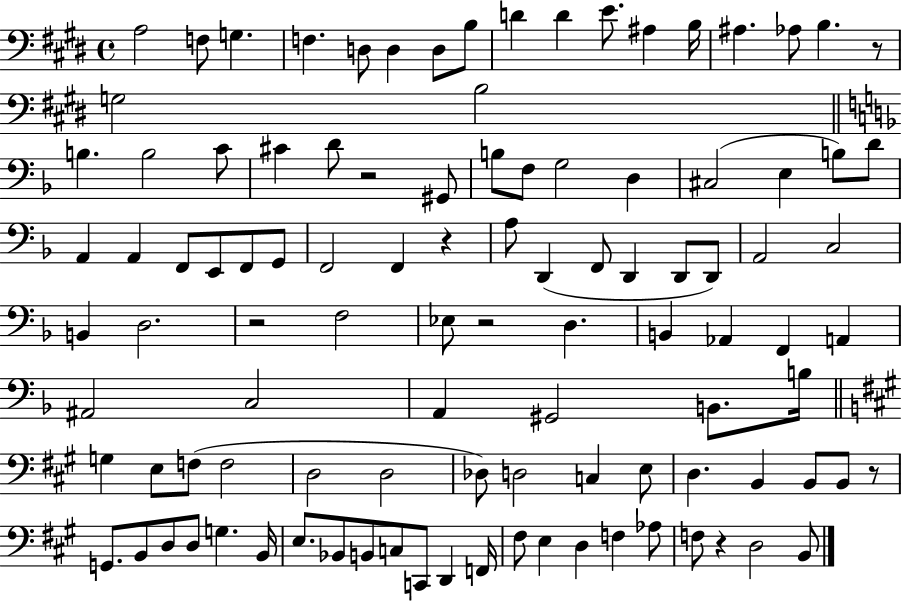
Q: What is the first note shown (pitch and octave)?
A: A3